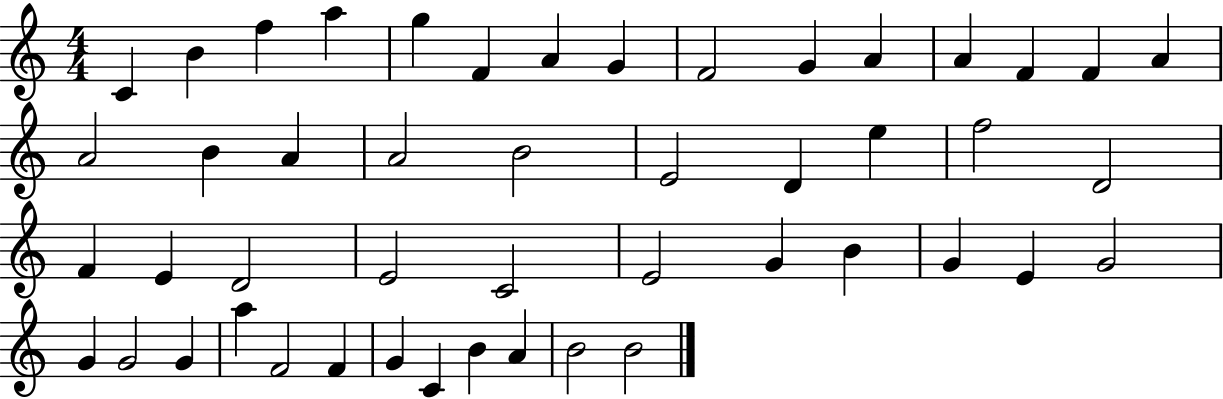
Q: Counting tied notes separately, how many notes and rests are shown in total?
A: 48